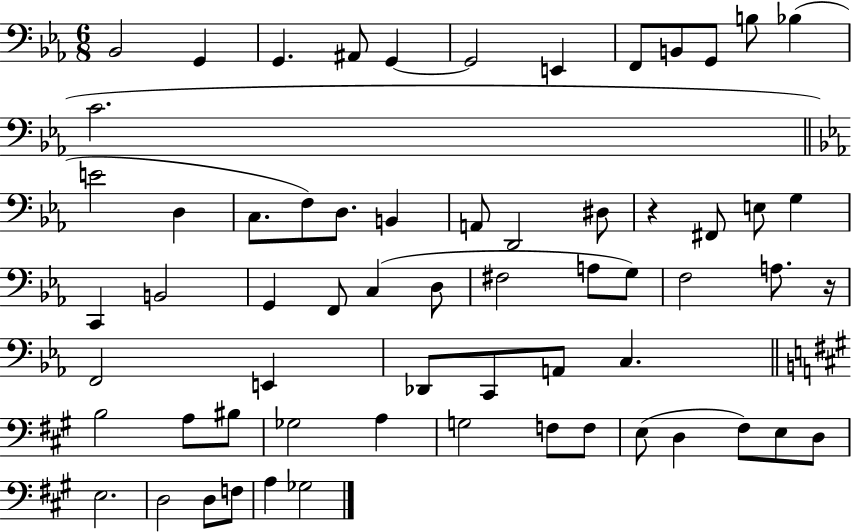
Bb2/h G2/q G2/q. A#2/e G2/q G2/h E2/q F2/e B2/e G2/e B3/e Bb3/q C4/h. E4/h D3/q C3/e. F3/e D3/e. B2/q A2/e D2/h D#3/e R/q F#2/e E3/e G3/q C2/q B2/h G2/q F2/e C3/q D3/e F#3/h A3/e G3/e F3/h A3/e. R/s F2/h E2/q Db2/e C2/e A2/e C3/q. B3/h A3/e B#3/e Gb3/h A3/q G3/h F3/e F3/e E3/e D3/q F#3/e E3/e D3/e E3/h. D3/h D3/e F3/e A3/q Gb3/h